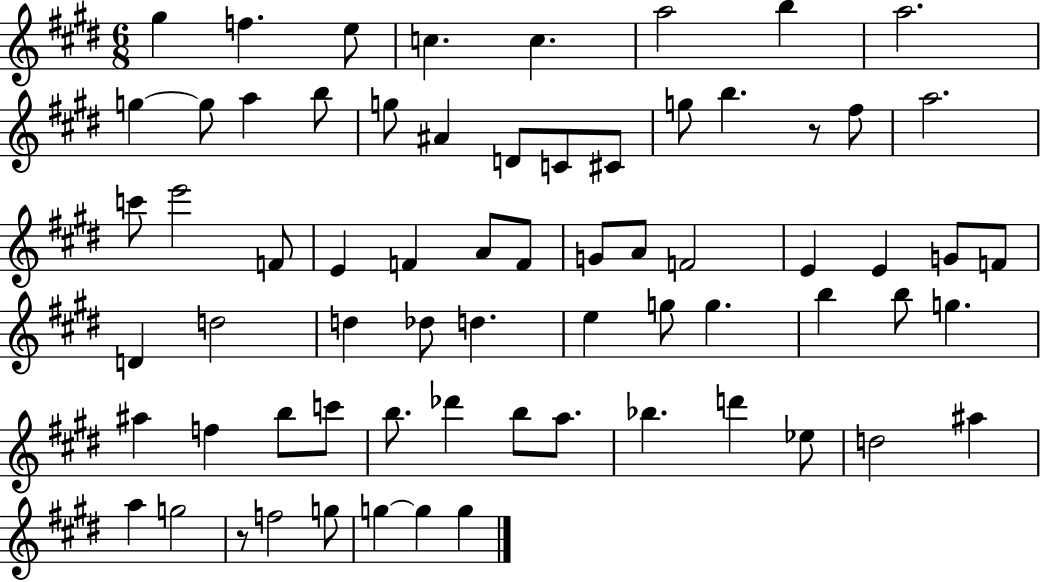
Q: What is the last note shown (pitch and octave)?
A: G5